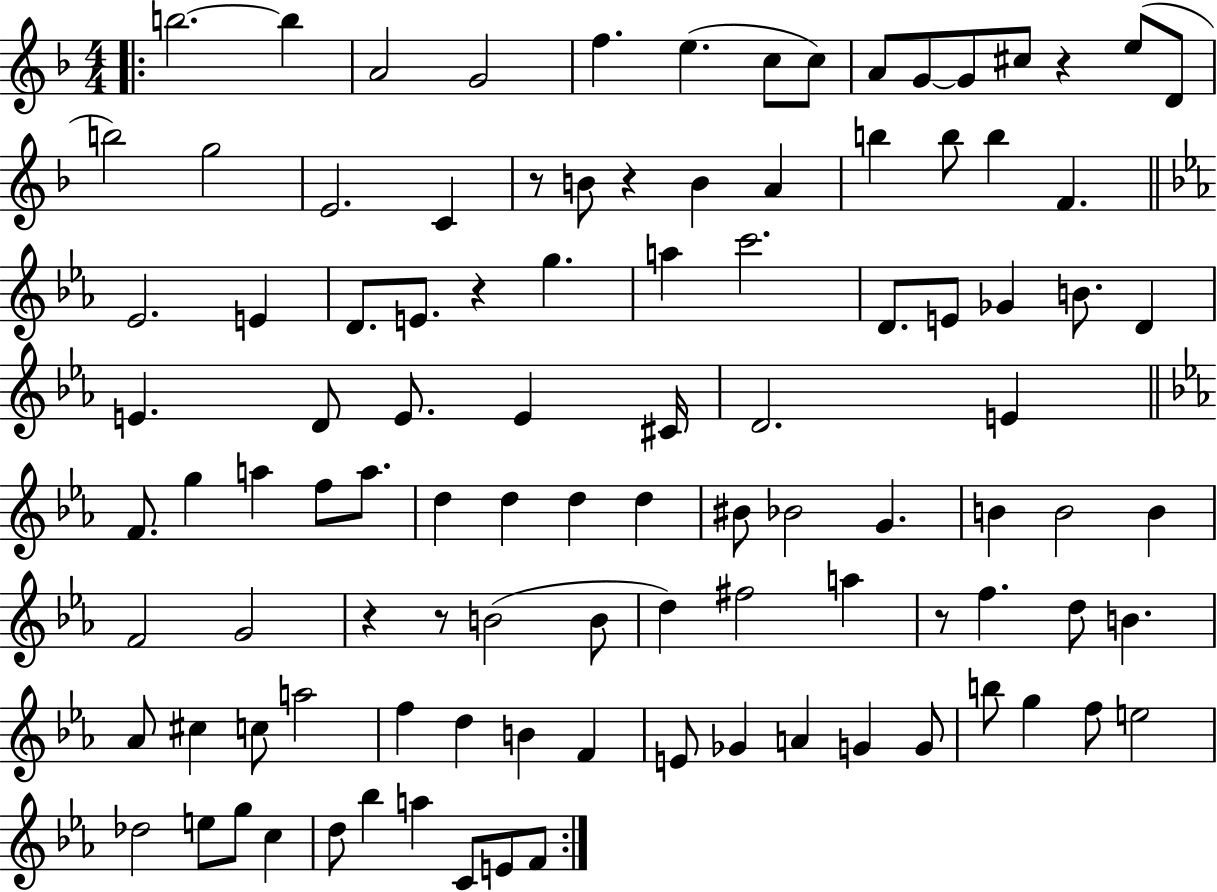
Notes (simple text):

B5/h. B5/q A4/h G4/h F5/q. E5/q. C5/e C5/e A4/e G4/e G4/e C#5/e R/q E5/e D4/e B5/h G5/h E4/h. C4/q R/e B4/e R/q B4/q A4/q B5/q B5/e B5/q F4/q. Eb4/h. E4/q D4/e. E4/e. R/q G5/q. A5/q C6/h. D4/e. E4/e Gb4/q B4/e. D4/q E4/q. D4/e E4/e. E4/q C#4/s D4/h. E4/q F4/e. G5/q A5/q F5/e A5/e. D5/q D5/q D5/q D5/q B#4/e Bb4/h G4/q. B4/q B4/h B4/q F4/h G4/h R/q R/e B4/h B4/e D5/q F#5/h A5/q R/e F5/q. D5/e B4/q. Ab4/e C#5/q C5/e A5/h F5/q D5/q B4/q F4/q E4/e Gb4/q A4/q G4/q G4/e B5/e G5/q F5/e E5/h Db5/h E5/e G5/e C5/q D5/e Bb5/q A5/q C4/e E4/e F4/e